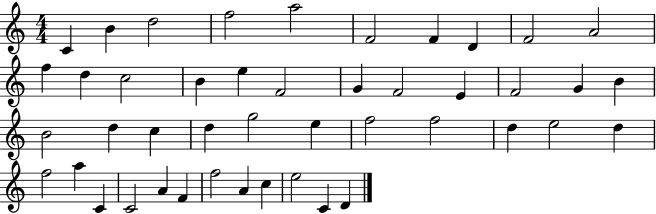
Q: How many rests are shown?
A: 0